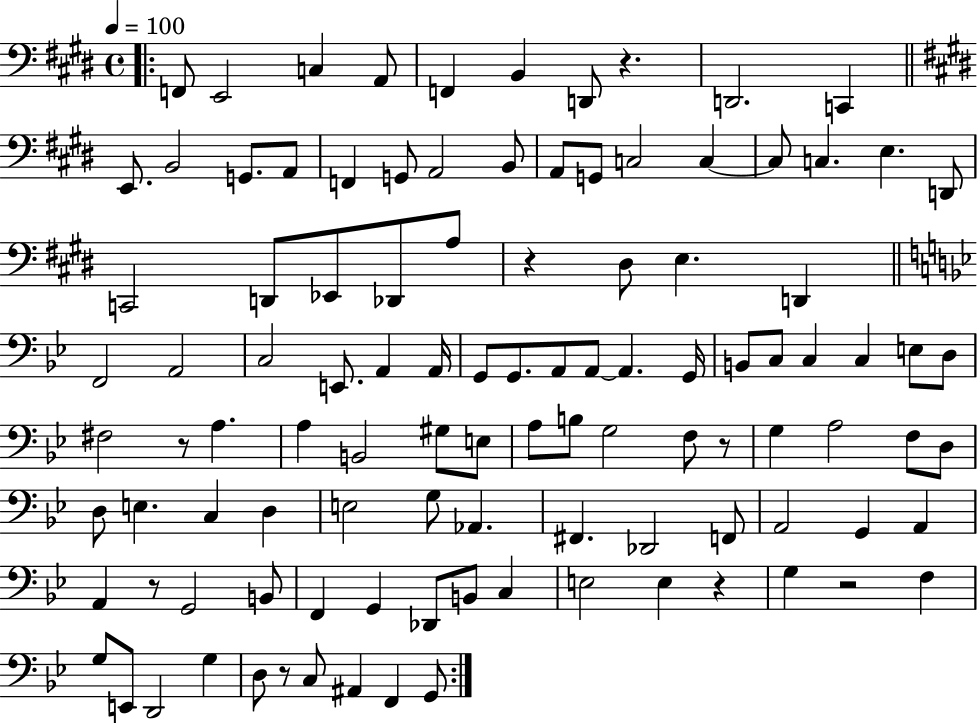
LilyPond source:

{
  \clef bass
  \time 4/4
  \defaultTimeSignature
  \key e \major
  \tempo 4 = 100
  \repeat volta 2 { \bar ".|:" f,8 e,2 c4 a,8 | f,4 b,4 d,8 r4. | d,2. c,4 | \bar "||" \break \key e \major e,8. b,2 g,8. a,8 | f,4 g,8 a,2 b,8 | a,8 g,8 c2 c4~ | c8 c4. e4. d,8 | \break c,2 d,8 ees,8 des,8 a8 | r4 dis8 e4. d,4 | \bar "||" \break \key g \minor f,2 a,2 | c2 e,8. a,4 a,16 | g,8 g,8. a,8 a,8~ a,4. g,16 | b,8 c8 c4 c4 e8 d8 | \break fis2 r8 a4. | a4 b,2 gis8 e8 | a8 b8 g2 f8 r8 | g4 a2 f8 d8 | \break d8 e4. c4 d4 | e2 g8 aes,4. | fis,4. des,2 f,8 | a,2 g,4 a,4 | \break a,4 r8 g,2 b,8 | f,4 g,4 des,8 b,8 c4 | e2 e4 r4 | g4 r2 f4 | \break g8 e,8 d,2 g4 | d8 r8 c8 ais,4 f,4 g,8 | }
}